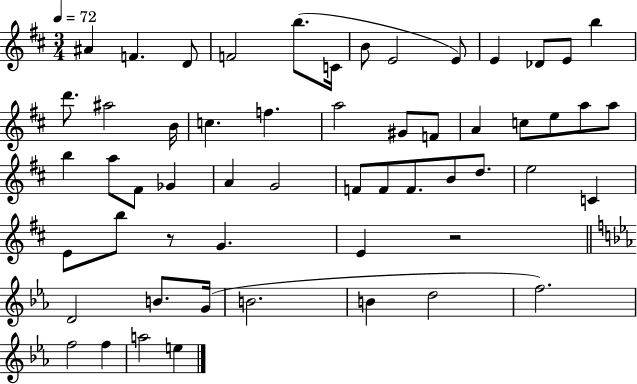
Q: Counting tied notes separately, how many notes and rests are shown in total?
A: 56